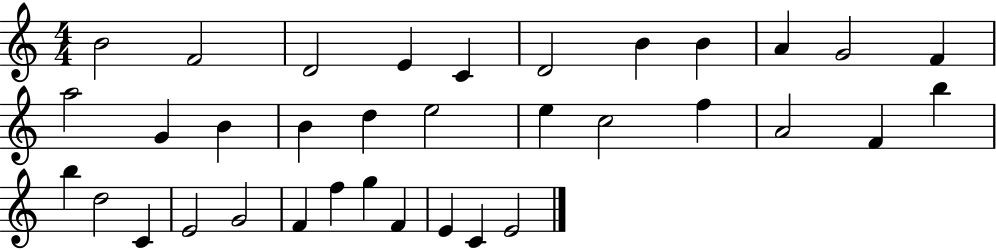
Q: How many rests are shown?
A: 0